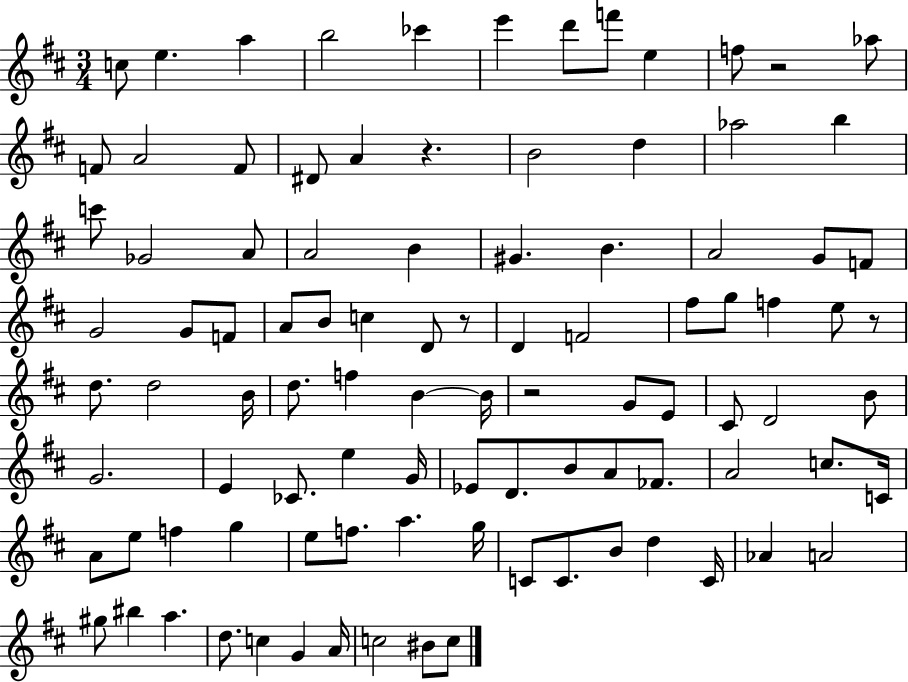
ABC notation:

X:1
T:
M:3/4
L:1/8
K:D
=c e3 a2 | b4 _c'2 | e'2 d' =f' e2 | =f z4 _a |
=F A4 =F | ^D A2 z3 | B4 d2 | _a4 b2 |
=c' _G4 A | A4 B2 | ^G3 B3 | A4 G =F |
G4 G =F | A B =c2 D z | D2 =F4 | f g =f2 e z |
d3/2 d4 B/2 | d3/2 =f2 B2- B/2 | z4 G E | C D4 B |
G6 | E2 _C3/2 e2 G/2 | _E D3/2 B A _F3/2 | A4 =c3/2 =C/2 |
A e =f2 g2 | e =f3/2 a3 g/2 | =C =C3/2 B d2 =C/2 | _A2 =A4 |
^g ^b2 a3 | d3/2 =c2 G2 A/2 | =c4 ^B =c |]